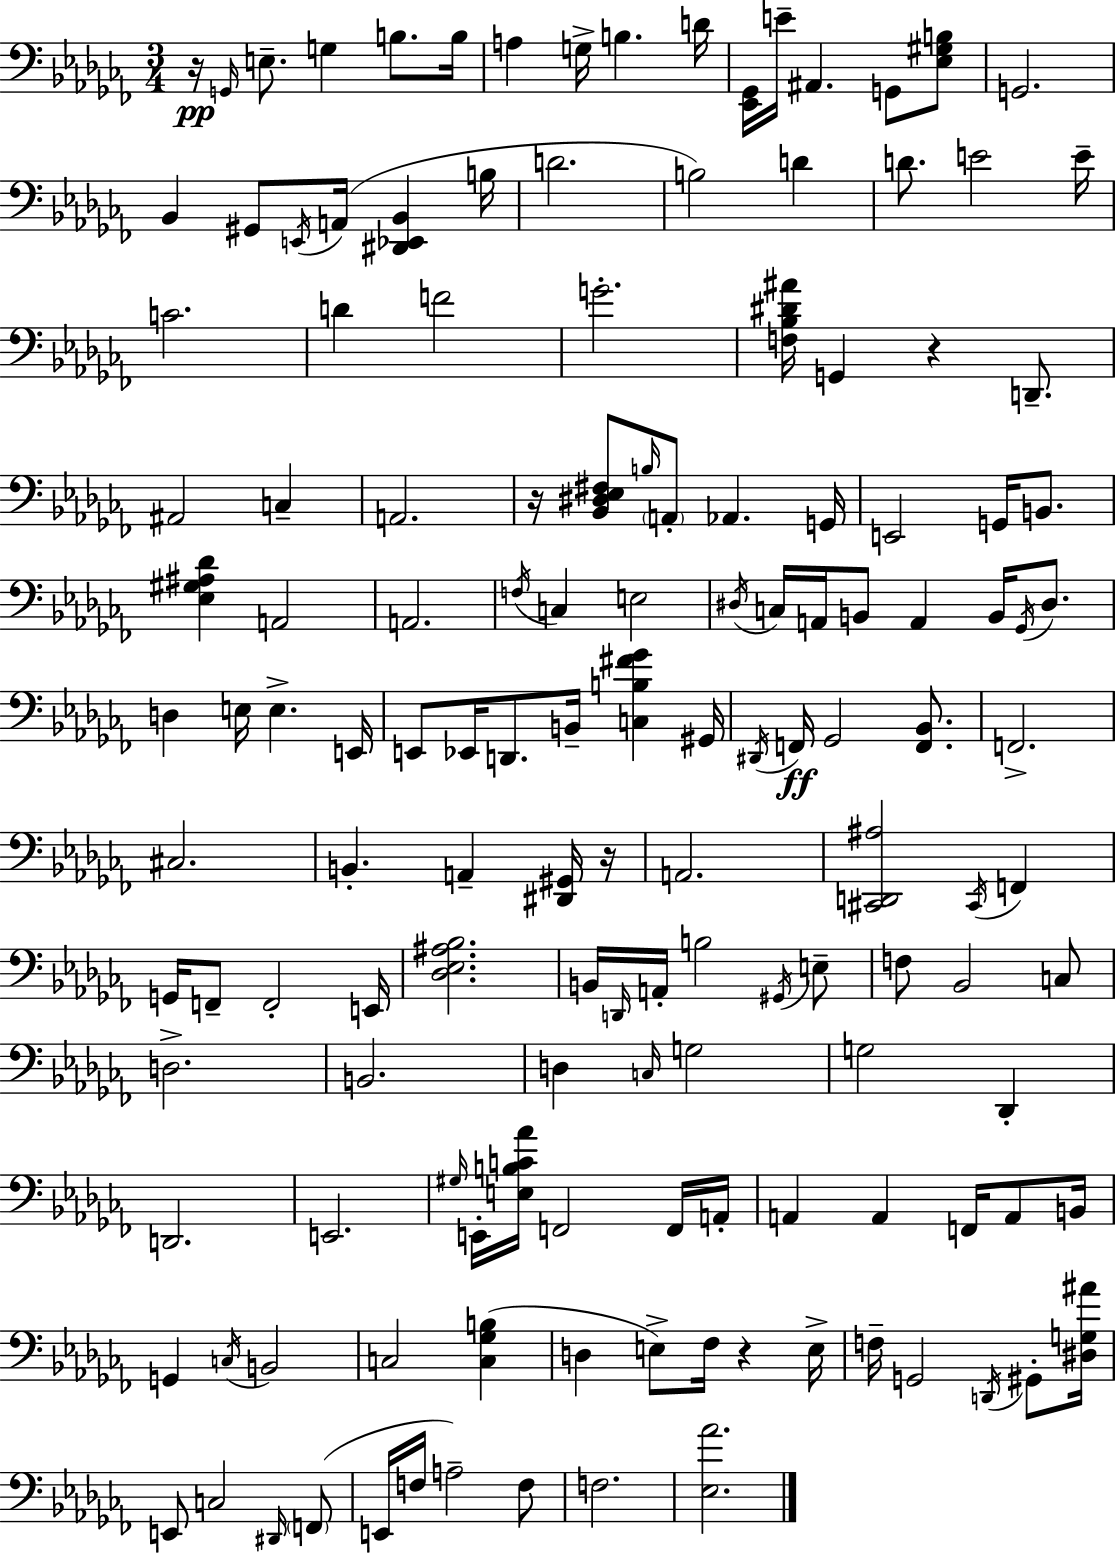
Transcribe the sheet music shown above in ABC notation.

X:1
T:
M:3/4
L:1/8
K:Abm clef=bass
!pp!z/2 {=G,,/2} !tenuto!=E,3/2 =G,2 =B,3/2 =B,/2 | =A,2 !accent!=G,/2 =B,3 =D/2 | [E,,G,,]/2 !tenuto!=E/2 ^A,,3 =G,, [_E,^G,=B,] | =G,,6 |
B,,2 ^G,, {/=E,,/2} (=A,,/2 [^D,,_E,,B,,]2 =B,/2 | =D6 | =B,4) =D2 | =D3/2 =E4 !tenuto!=E/2 |
=C6 | =D2 =F4 | .=G6 | [=F,B,^D^A]/2 =G,,2 z2 !tenuto!=D,,3/2 |
^A,,4 !tenuto!=C,2 | =A,,6 | z/2 [B,,^D,E,^F,] {=B,/2} .=A,, _A,,3 =G,,/2 | =E,,4 =G,,/2 =B,,3/2 |
[E,^G,^A,D]2 =A,,4 | =A,,6 | {/=F,/2} =C,2 =E,4 | {/^D,/2} =C,/2 =A,,/2 =B,, =A,,2 =B,,/2 {/G,,/2} ^D,3/2 |
=D,2 =E,/2 !accent!=E,3 =E,,/2 | =E,, _E,,/2 =D,,3/2 !tenuto!=B,,/2 [=C,=B,^FG]2 ^G,,/2 | {/^D,,/2} !ff!=F,,/2 G,,4 [=F,,B,,]3/2 | !accent!=F,,6 |
^C,6 | .=B,,3 !tenuto!=A,,2 [^D,,^G,,]/2 z/2 | =A,,6 | [^C,,=D,,^A,]4 {/^C,,/2} =F,,2 |
=G,,/2 !tenuto!=F,, .=F,,4 =E,,/2 | [D,E,^A,B,]6 | =B,,/2 {=D,,/2} .=A,,/2 =B,4 {/^G,,/2} !tenuto!=E, | =F, B,,4 =C, |
!accent!=D,6 | =B,,6 | =D,2 {=C,/2} =G,4 | =G,4 .D,,2 |
=D,,6 | =E,,6 | {^G,/2} .=E,,/2 [=E,=B,=CA]/2 =F,,4 =F,,/2 .=A,,/2 | =A,,2 =A,,2 =F,,/2 =A,, =B,,/2 |
=G,,2 {/=C,/2} =B,,4 | =C,4 ([=C,G,=B,]2 | =D,2 !accent!=E,) F,/2 z2 !accent!=E,/2 | !tenuto!=F,/2 =G,,4 {/=D,,/2} .^G,, [^D,=G,^A]/2 |
=E,, =C,4 {^D,,/2} (=F,, | =E,,/2 =F,/2 !tenuto!=A,4) =F, | =F,6 | [E,A]6 |]